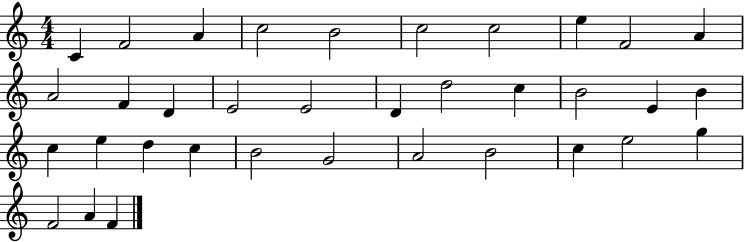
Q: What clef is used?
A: treble